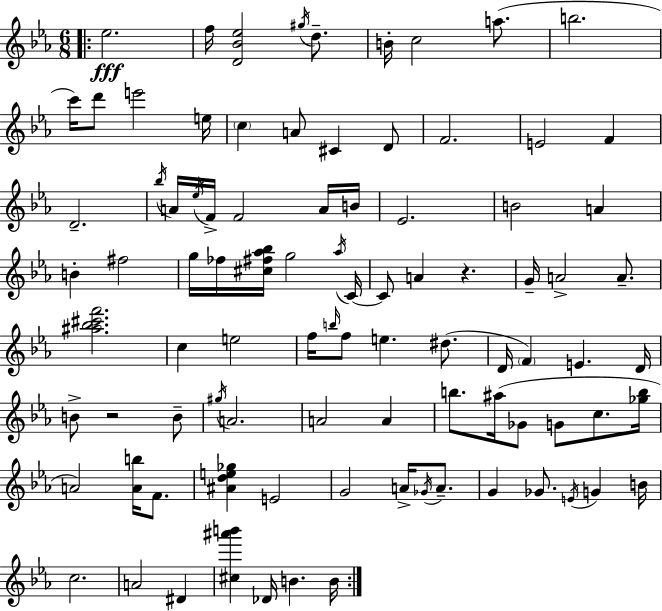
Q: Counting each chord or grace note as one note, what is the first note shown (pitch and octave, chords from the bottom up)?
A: Eb5